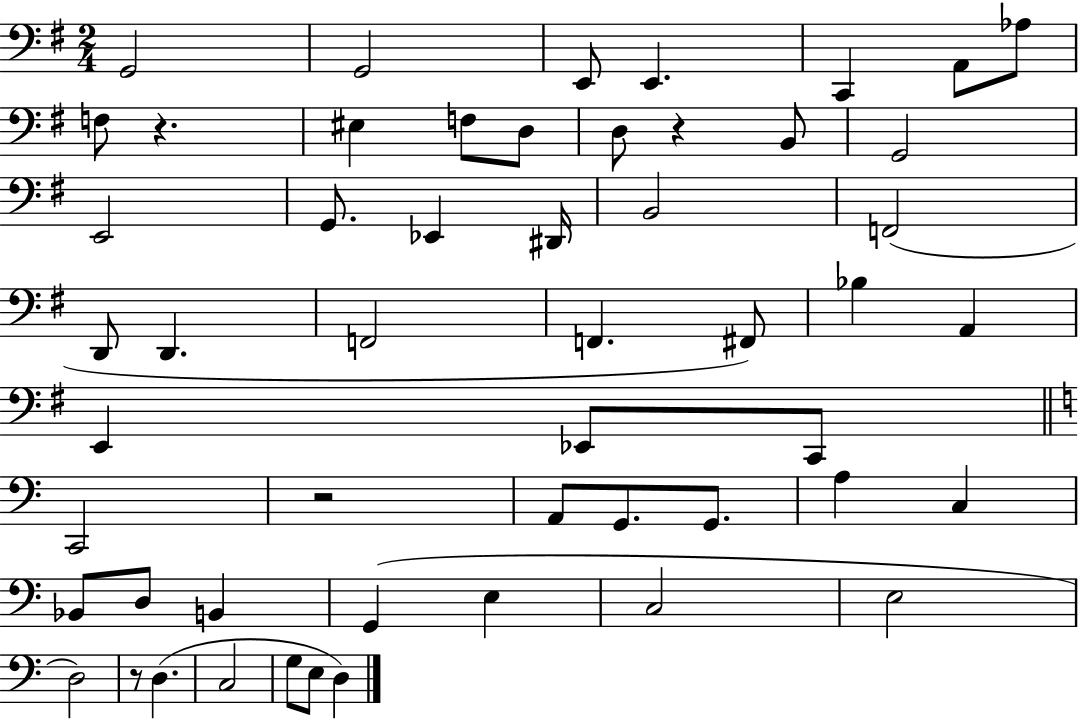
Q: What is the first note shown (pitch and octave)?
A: G2